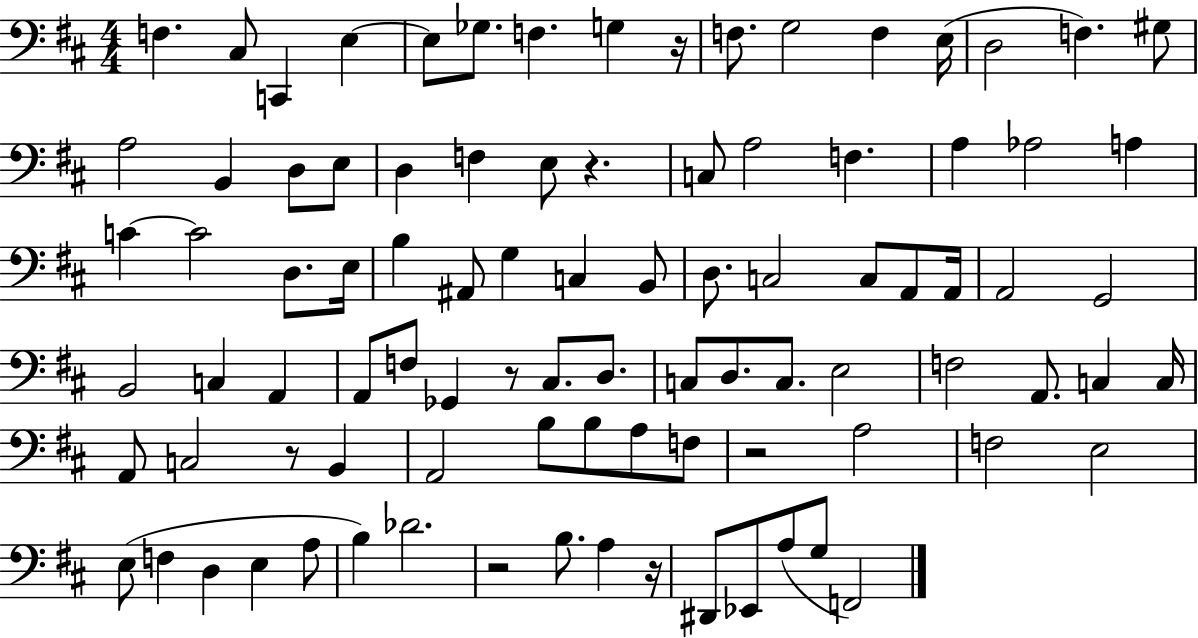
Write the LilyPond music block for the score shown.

{
  \clef bass
  \numericTimeSignature
  \time 4/4
  \key d \major
  f4. cis8 c,4 e4~ | e8 ges8. f4. g4 r16 | f8. g2 f4 e16( | d2 f4.) gis8 | \break a2 b,4 d8 e8 | d4 f4 e8 r4. | c8 a2 f4. | a4 aes2 a4 | \break c'4~ c'2 d8. e16 | b4 ais,8 g4 c4 b,8 | d8. c2 c8 a,8 a,16 | a,2 g,2 | \break b,2 c4 a,4 | a,8 f8 ges,4 r8 cis8. d8. | c8 d8. c8. e2 | f2 a,8. c4 c16 | \break a,8 c2 r8 b,4 | a,2 b8 b8 a8 f8 | r2 a2 | f2 e2 | \break e8( f4 d4 e4 a8 | b4) des'2. | r2 b8. a4 r16 | dis,8 ees,8 a8( g8 f,2) | \break \bar "|."
}